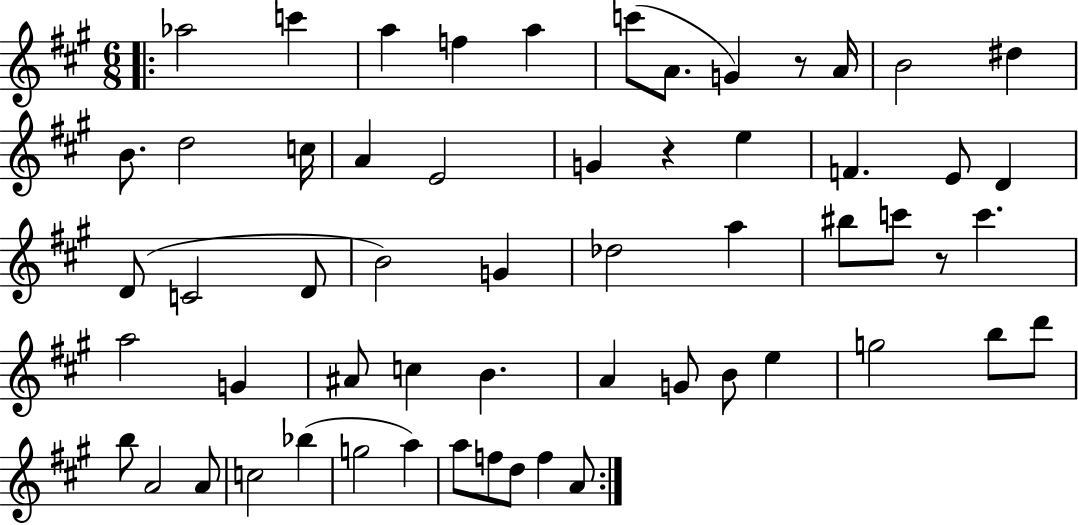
{
  \clef treble
  \numericTimeSignature
  \time 6/8
  \key a \major
  \repeat volta 2 { \bar ".|:" aes''2 c'''4 | a''4 f''4 a''4 | c'''8( a'8. g'4) r8 a'16 | b'2 dis''4 | \break b'8. d''2 c''16 | a'4 e'2 | g'4 r4 e''4 | f'4. e'8 d'4 | \break d'8( c'2 d'8 | b'2) g'4 | des''2 a''4 | bis''8 c'''8 r8 c'''4. | \break a''2 g'4 | ais'8 c''4 b'4. | a'4 g'8 b'8 e''4 | g''2 b''8 d'''8 | \break b''8 a'2 a'8 | c''2 bes''4( | g''2 a''4) | a''8 f''8 d''8 f''4 a'8 | \break }
}